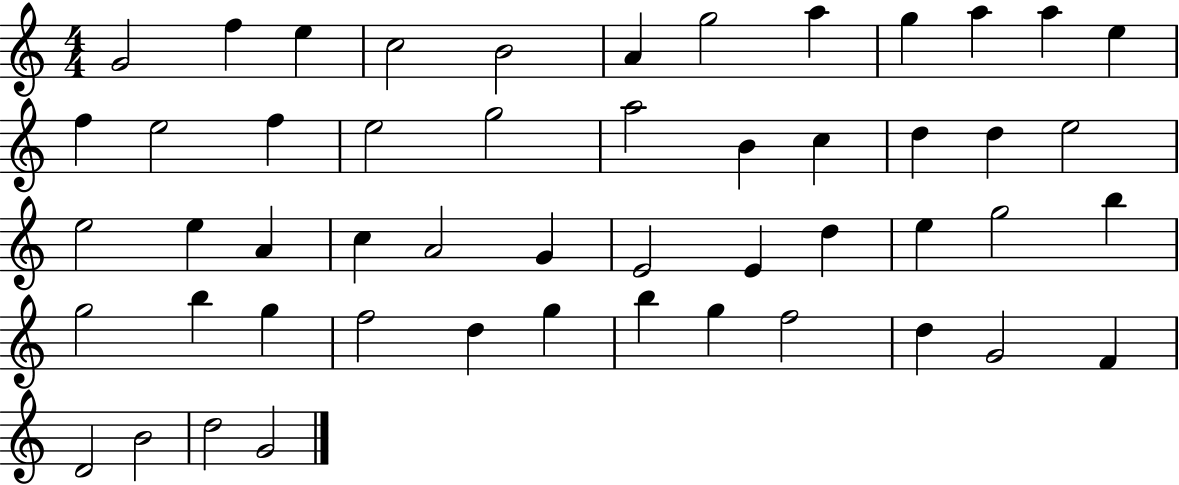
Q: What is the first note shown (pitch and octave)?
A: G4